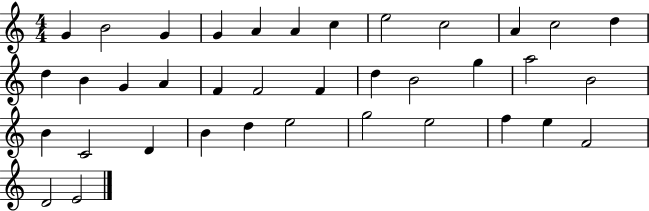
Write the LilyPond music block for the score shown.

{
  \clef treble
  \numericTimeSignature
  \time 4/4
  \key c \major
  g'4 b'2 g'4 | g'4 a'4 a'4 c''4 | e''2 c''2 | a'4 c''2 d''4 | \break d''4 b'4 g'4 a'4 | f'4 f'2 f'4 | d''4 b'2 g''4 | a''2 b'2 | \break b'4 c'2 d'4 | b'4 d''4 e''2 | g''2 e''2 | f''4 e''4 f'2 | \break d'2 e'2 | \bar "|."
}